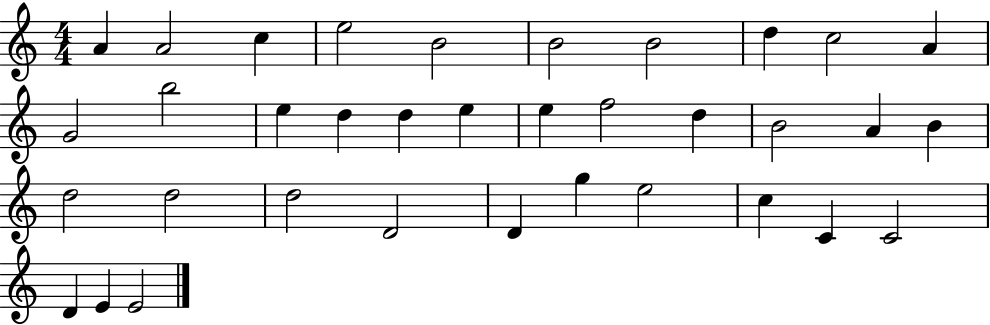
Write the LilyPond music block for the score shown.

{
  \clef treble
  \numericTimeSignature
  \time 4/4
  \key c \major
  a'4 a'2 c''4 | e''2 b'2 | b'2 b'2 | d''4 c''2 a'4 | \break g'2 b''2 | e''4 d''4 d''4 e''4 | e''4 f''2 d''4 | b'2 a'4 b'4 | \break d''2 d''2 | d''2 d'2 | d'4 g''4 e''2 | c''4 c'4 c'2 | \break d'4 e'4 e'2 | \bar "|."
}